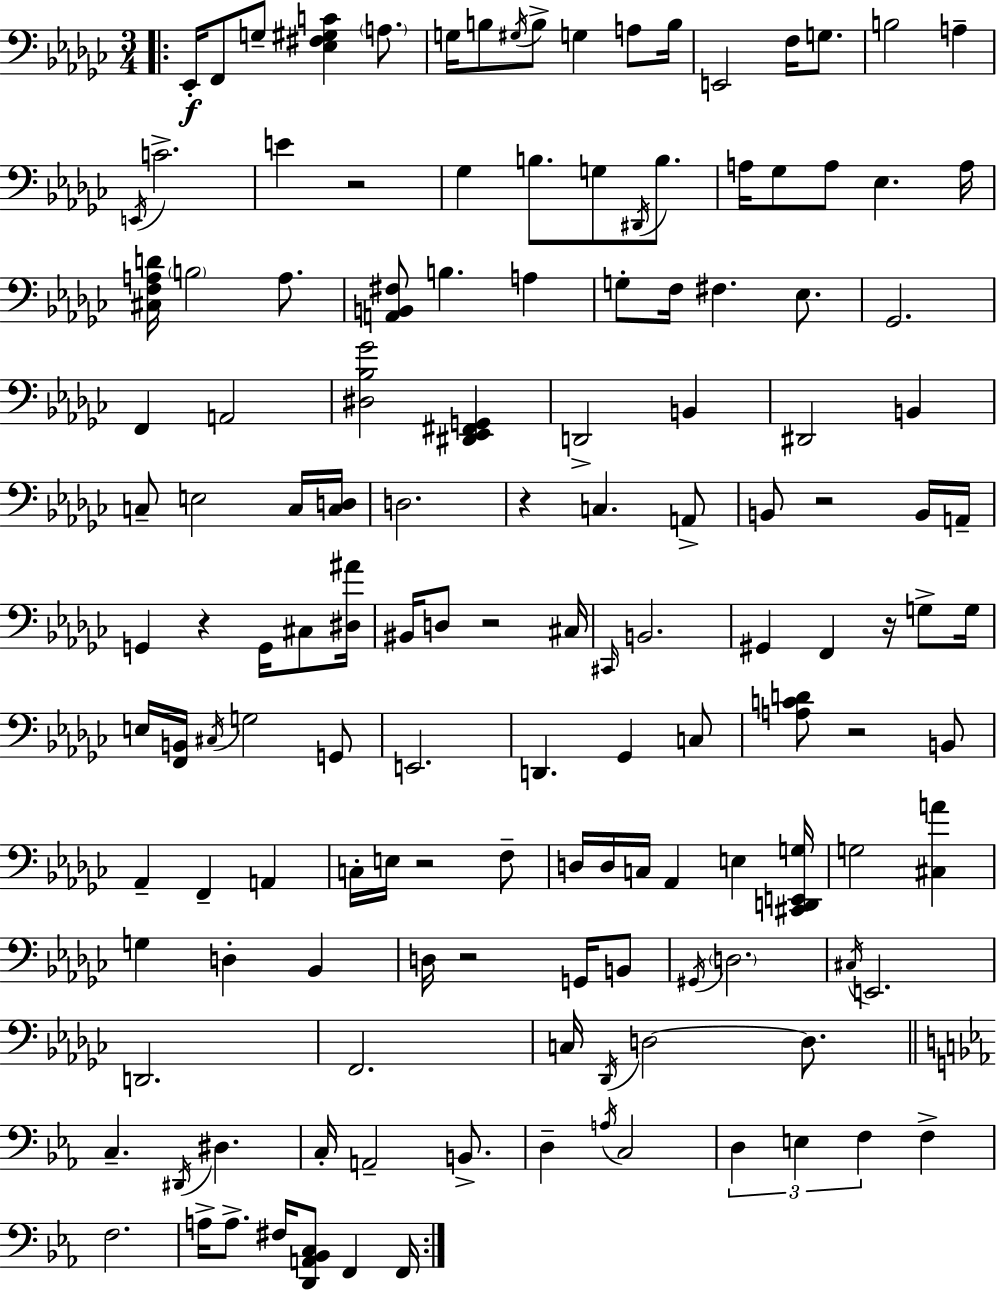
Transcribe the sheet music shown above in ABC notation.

X:1
T:
M:3/4
L:1/8
K:Ebm clef=bass
|: !f!.E,,/2 F,, !tenuto!=G, [E,^F,^G,=C]2 =A,3/2 | =G,/2 =B, {/^G,/2} !accent!=B, =G,2 =A, =B,/2 | =E,,4 F,/2 =G,3/2 | =B,4 !tenuto!=A,2 |
{/=E,,/2} !accent!=C6 | =E2 z4 | G,2 =B,3/2 =G, {/^D,,/2} =B,3/2 | =A,/2 G, =A, E,3 =A,/2 |
[^C,F,=A,=D]/2 =B,4 =A,3/2 | [=A,,=B,,^F,] =B,3 =A,2 | .=G, F,/2 ^F,3 E,3/2 | G,,6 |
F,,2 =A,,4 | [^D,B,G]4 [^D,,E,,^F,,=G,,]2 | !accent!=D,,4 =B,,2 | ^D,,4 =B,,2 |
!tenuto!=C, =E,4 =C,/2 [=C,=D,]/2 | =D,6 | z2 =C,3 !accent!=A,, | =B,, z4 =B,,/2 !tenuto!=A,,/2 |
=G,,2 z2 =G,,/2 ^C, [^D,^A]/2 | ^B,,/2 =D, z4 ^C,/2 | {^C,,/2} =B,,6 | ^G,,2 F,,2 z/2 !accent!=G, =G,/2 |
=E,/2 [F,,=B,,]/2 {/^C,/2} =G,4 =G,, | =E,,6 | =D,,3 G,,2 =C, | [=A,=C=D] z4 =B,, |
!tenuto!A,,2 !tenuto!F,,2 =A,,2 | .=C,/2 =E,/2 z4 !tenuto!F, | =D,/2 =D,/2 =C,/2 A,,2 =E,2 [^C,,=D,,=E,,=G,]/2 | =G,4 [^C,=A]2 |
=G,2 .=D,2 B,,2 | =D,/2 z4 =G,,/2 =B,, | {/^G,,/2} =D,6 | {/^C,/2} =E,,6 |
=D,,6 | F,,6 | =C,/2 {/D,,/2} =D,4- =D,3/2 ||
K:Cm clef=bass
!tenuto!C,3 {/^D,,/2} ^D,3 | .C,/2 !tenuto!=A,,4 !accent!=B,,3/2 | !tenuto!D,2 {/=A,/2} C,4 | (3D,2 =E,2 F,2 !accent!F,2 |
F,6 | !accent!=A,/2 !accent!=A,3/2 ^F,/2 [D,,=A,,B,,C,] =F,,2 =F,,/2 :|